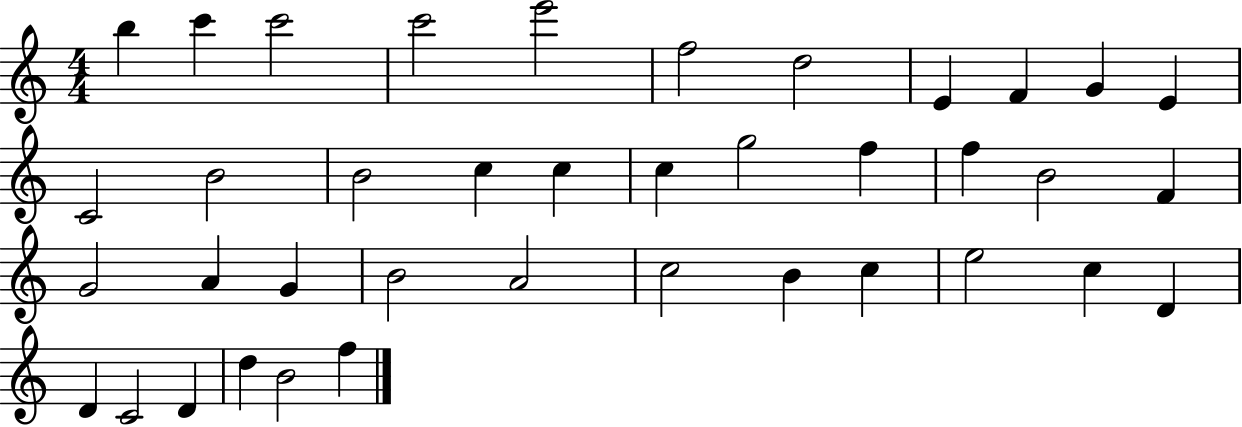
X:1
T:
M:4/4
L:1/8
K:C
b2 c'2 c'4 | c'4 e'4 | f4 d4 | E2 F2 G2 E2 |
C4 B4 | B4 c2 c2 | c2 g4 f2 | f2 B4 F2 |
G4 A2 G2 | B4 A4 | c4 B2 c2 | e4 c2 D2 |
D2 C4 D2 | d2 B4 f2 |]